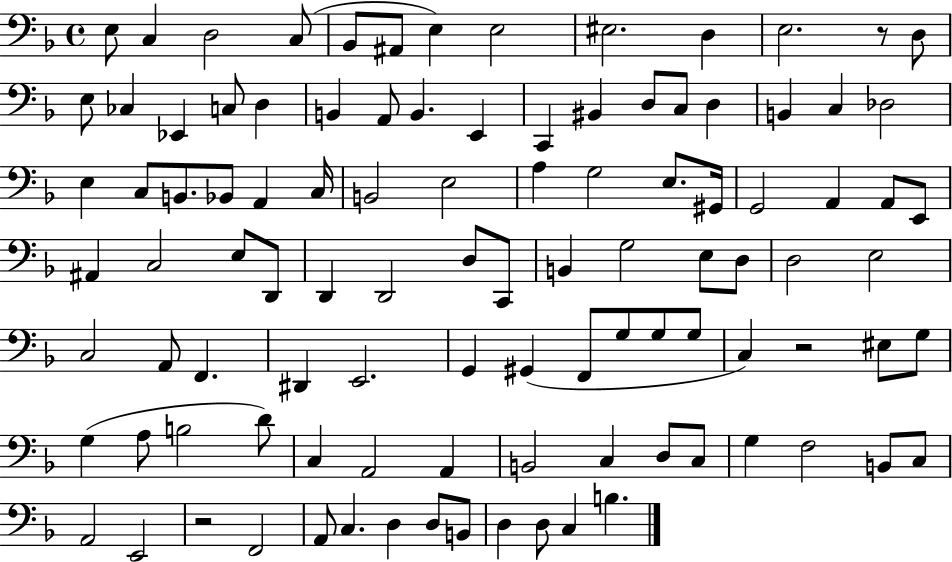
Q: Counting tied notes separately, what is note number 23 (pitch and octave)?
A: B#2